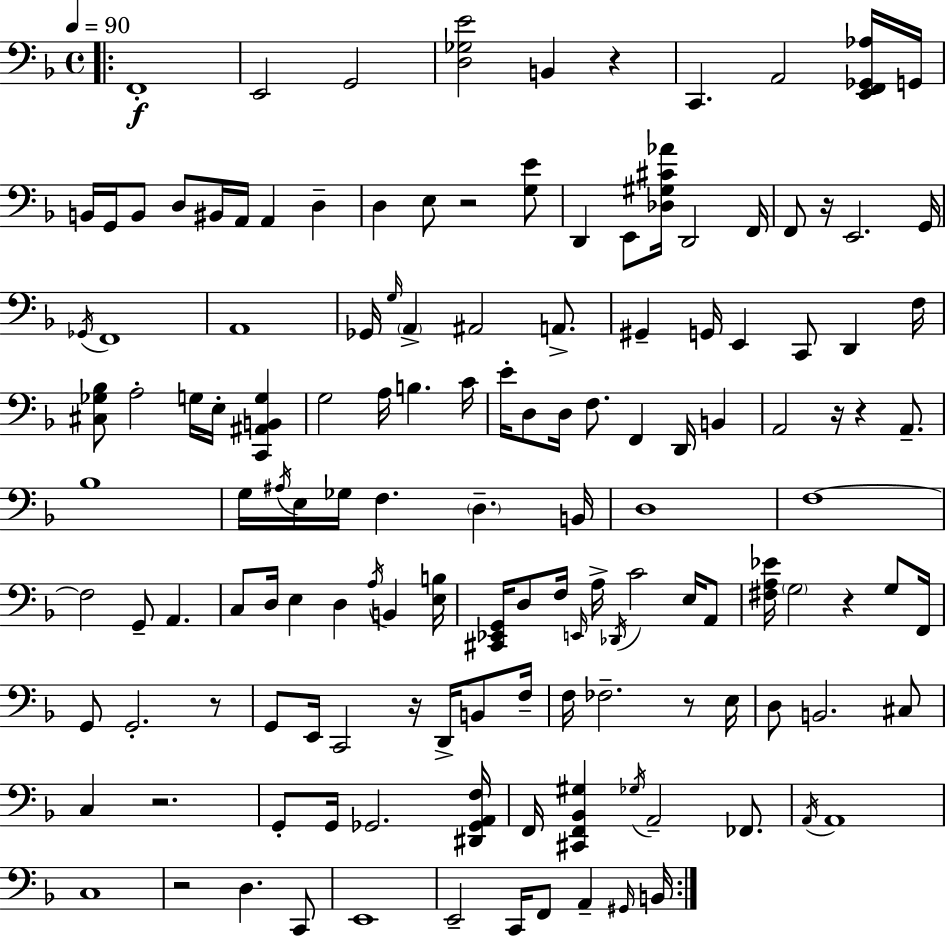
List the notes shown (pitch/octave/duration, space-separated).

F2/w E2/h G2/h [D3,Gb3,E4]/h B2/q R/q C2/q. A2/h [E2,F2,Gb2,Ab3]/s G2/s B2/s G2/s B2/e D3/e B#2/s A2/s A2/q D3/q D3/q E3/e R/h [G3,E4]/e D2/q E2/e [Db3,G#3,C#4,Ab4]/s D2/h F2/s F2/e R/s E2/h. G2/s {Gb2/s} F2/w A2/w Gb2/s {G3/s} A2/q A#2/h A2/e. G#2/q G2/s E2/q C2/e D2/q F3/s [C#3,Gb3,Bb3]/e A3/h G3/s E3/s [C2,A#2,B2,G3]/q G3/h A3/s B3/q. C4/s E4/s D3/e D3/s F3/e. F2/q D2/s B2/q A2/h R/s R/q A2/e. Bb3/w G3/s {A#3/s} E3/s Gb3/s F3/q. D3/q. B2/s D3/w F3/w F3/h G2/e A2/q. C3/e D3/s E3/q D3/q {A3/s} B2/q [E3,B3]/s [C#2,Eb2,G2]/s D3/e F3/s {E2/s} A3/s {Db2/s} C4/h E3/s A2/e [F#3,A3,Eb4]/s G3/h R/q G3/e F2/s G2/e G2/h. R/e G2/e E2/s C2/h R/s D2/s B2/e F3/s F3/s Fb3/h. R/e E3/s D3/e B2/h. C#3/e C3/q R/h. G2/e G2/s Gb2/h. [D#2,Gb2,A2,F3]/s F2/s [C#2,F2,Bb2,G#3]/q {Gb3/s} A2/h Fb2/e. {A2/s} A2/w C3/w R/h D3/q. C2/e E2/w E2/h C2/s F2/e A2/q {G#2/s} B2/s